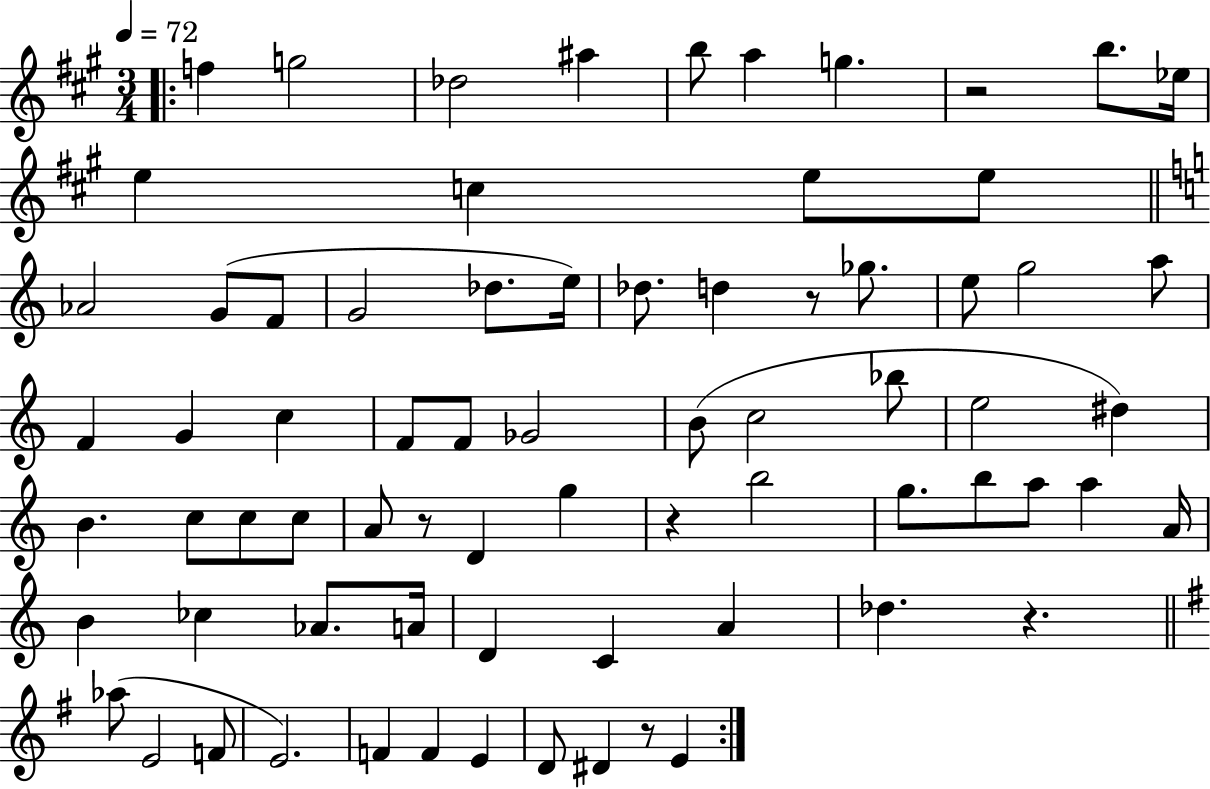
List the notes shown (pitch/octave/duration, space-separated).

F5/q G5/h Db5/h A#5/q B5/e A5/q G5/q. R/h B5/e. Eb5/s E5/q C5/q E5/e E5/e Ab4/h G4/e F4/e G4/h Db5/e. E5/s Db5/e. D5/q R/e Gb5/e. E5/e G5/h A5/e F4/q G4/q C5/q F4/e F4/e Gb4/h B4/e C5/h Bb5/e E5/h D#5/q B4/q. C5/e C5/e C5/e A4/e R/e D4/q G5/q R/q B5/h G5/e. B5/e A5/e A5/q A4/s B4/q Cb5/q Ab4/e. A4/s D4/q C4/q A4/q Db5/q. R/q. Ab5/e E4/h F4/e E4/h. F4/q F4/q E4/q D4/e D#4/q R/e E4/q